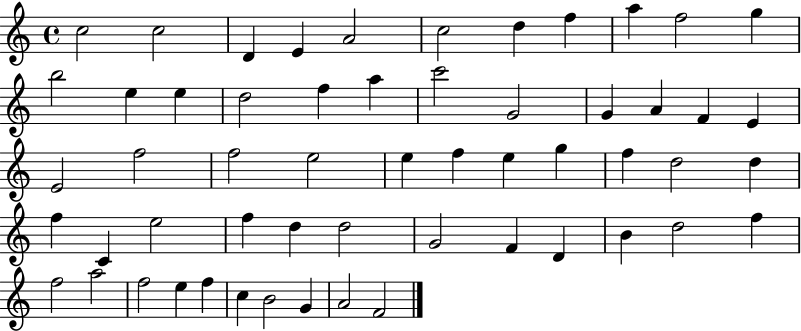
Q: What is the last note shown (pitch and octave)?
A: F4